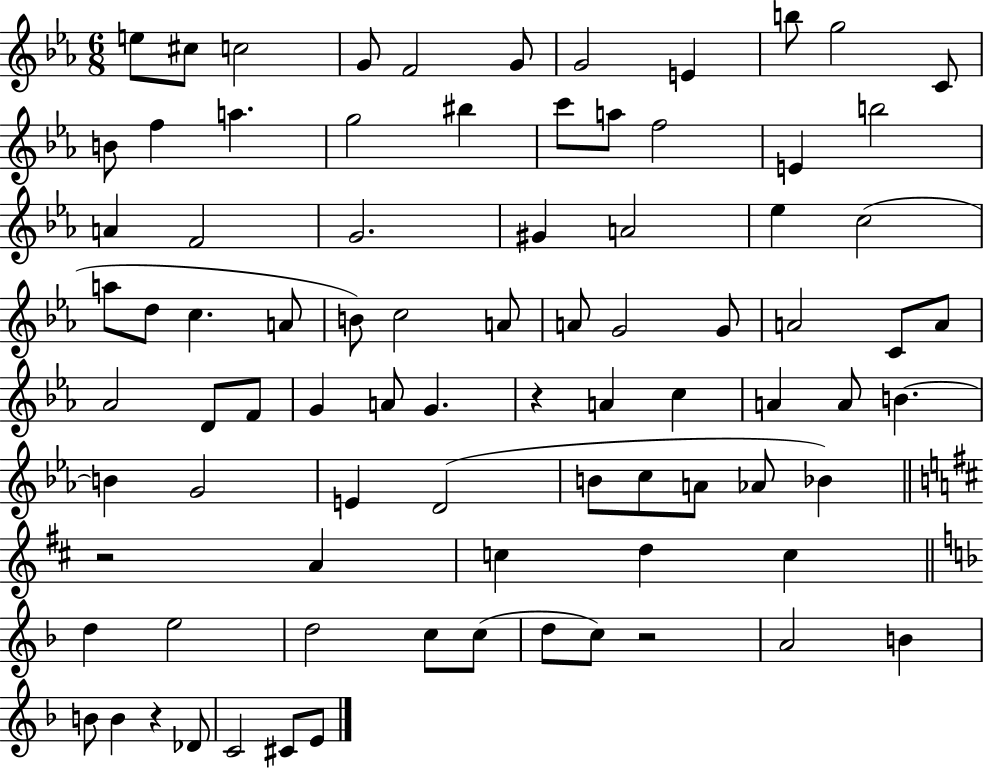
{
  \clef treble
  \numericTimeSignature
  \time 6/8
  \key ees \major
  e''8 cis''8 c''2 | g'8 f'2 g'8 | g'2 e'4 | b''8 g''2 c'8 | \break b'8 f''4 a''4. | g''2 bis''4 | c'''8 a''8 f''2 | e'4 b''2 | \break a'4 f'2 | g'2. | gis'4 a'2 | ees''4 c''2( | \break a''8 d''8 c''4. a'8 | b'8) c''2 a'8 | a'8 g'2 g'8 | a'2 c'8 a'8 | \break aes'2 d'8 f'8 | g'4 a'8 g'4. | r4 a'4 c''4 | a'4 a'8 b'4.~ | \break b'4 g'2 | e'4 d'2( | b'8 c''8 a'8 aes'8 bes'4) | \bar "||" \break \key b \minor r2 a'4 | c''4 d''4 c''4 | \bar "||" \break \key d \minor d''4 e''2 | d''2 c''8 c''8( | d''8 c''8) r2 | a'2 b'4 | \break b'8 b'4 r4 des'8 | c'2 cis'8 e'8 | \bar "|."
}